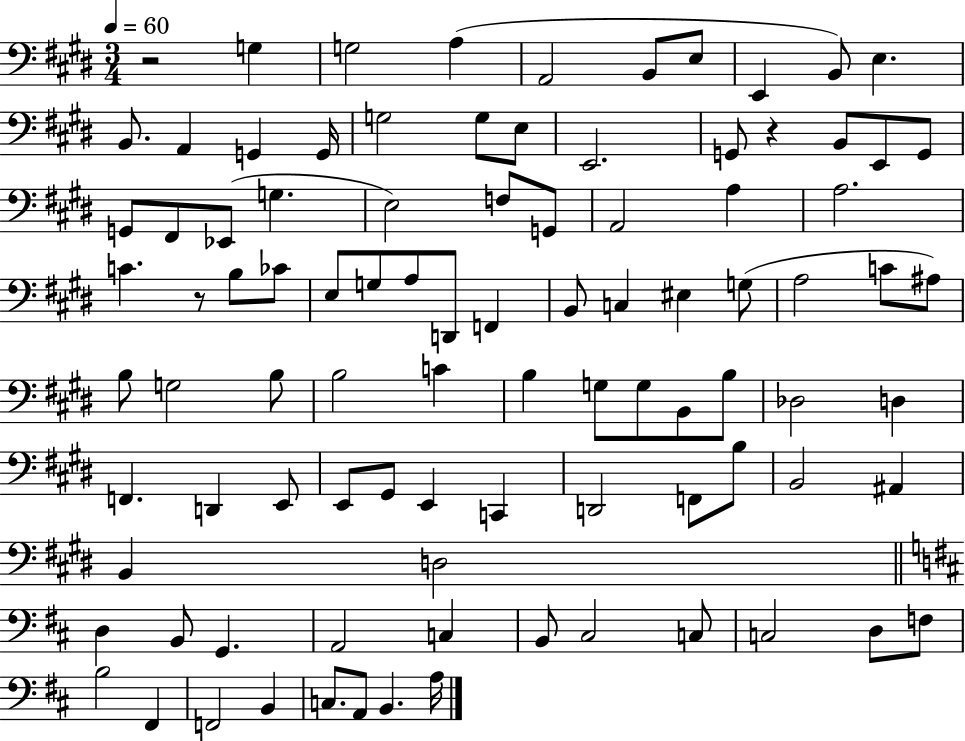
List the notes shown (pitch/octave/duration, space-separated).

R/h G3/q G3/h A3/q A2/h B2/e E3/e E2/q B2/e E3/q. B2/e. A2/q G2/q G2/s G3/h G3/e E3/e E2/h. G2/e R/q B2/e E2/e G2/e G2/e F#2/e Eb2/e G3/q. E3/h F3/e G2/e A2/h A3/q A3/h. C4/q. R/e B3/e Cb4/e E3/e G3/e A3/e D2/e F2/q B2/e C3/q E#3/q G3/e A3/h C4/e A#3/e B3/e G3/h B3/e B3/h C4/q B3/q G3/e G3/e B2/e B3/e Db3/h D3/q F2/q. D2/q E2/e E2/e G#2/e E2/q C2/q D2/h F2/e B3/e B2/h A#2/q B2/q D3/h D3/q B2/e G2/q. A2/h C3/q B2/e C#3/h C3/e C3/h D3/e F3/e B3/h F#2/q F2/h B2/q C3/e. A2/e B2/q. A3/s